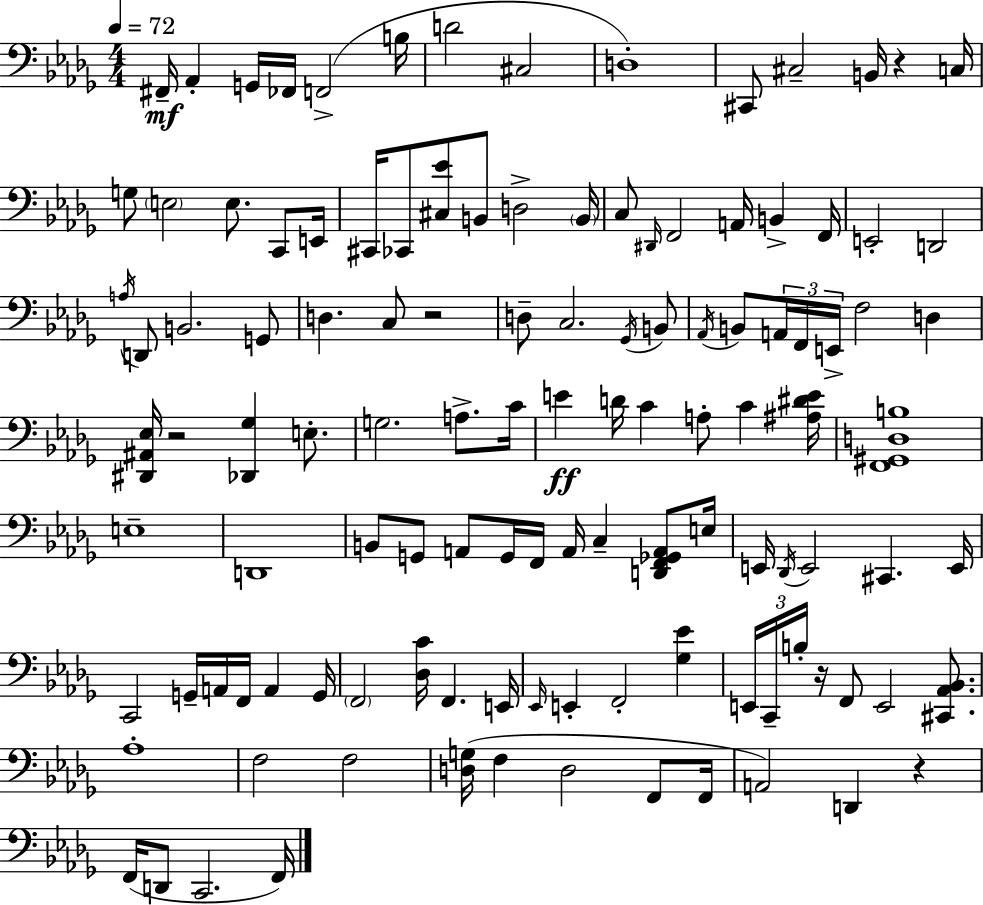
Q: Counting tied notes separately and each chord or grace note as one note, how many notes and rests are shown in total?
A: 117